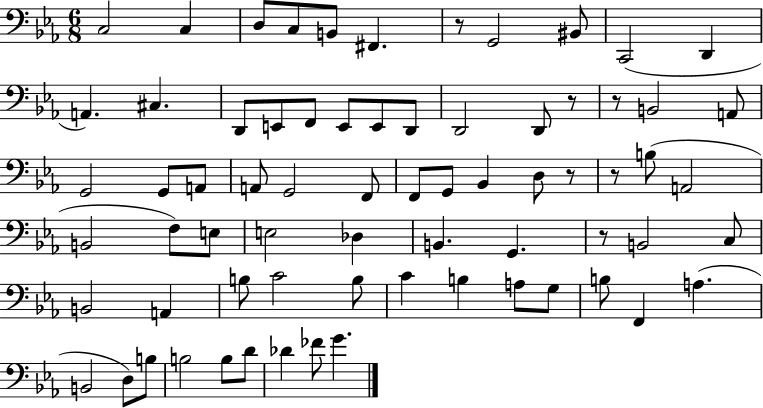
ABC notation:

X:1
T:
M:6/8
L:1/8
K:Eb clef=bass
C,4 C,2 | D, C, =B,, ^F,,3 | z G,,4 ^B,, | (C,,4 D,,2 |
=A,,3) ^C,3 | D,, =E,, F,, =E,, =E,, D,, | D,,4 D,, z | z =B,,4 =A,, |
G,,4 G,, =A,, | =A,, G,,4 F,, | F,, G,, B,,2 D, z | z (=B, =A,,4 |
=B,,4 F,) =E, | =E,4 _D,2 | =B,,3 G,,3 | z =B,,4 C, |
=B,,4 =A,,2 | =B, C4 =B, | C2 =B,2 =A, G, | =B, F,,2 (=A,3 |
=B,,4 D,) =B, | =B,4 =B, D | _D2 _F G3 |]